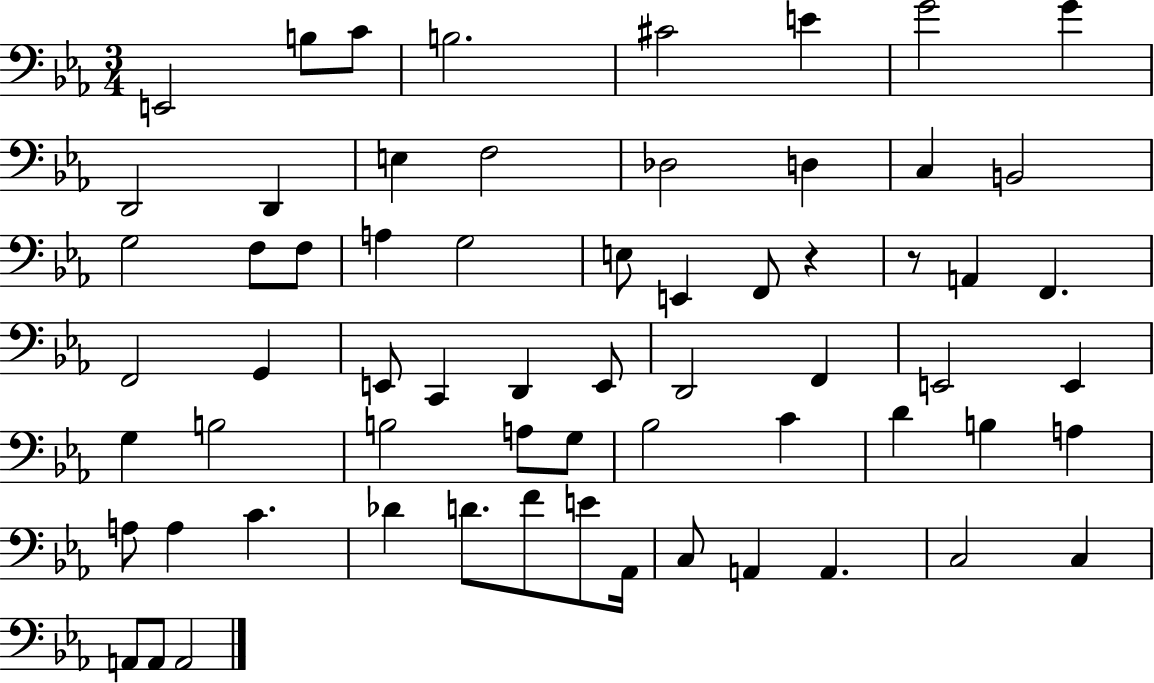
E2/h B3/e C4/e B3/h. C#4/h E4/q G4/h G4/q D2/h D2/q E3/q F3/h Db3/h D3/q C3/q B2/h G3/h F3/e F3/e A3/q G3/h E3/e E2/q F2/e R/q R/e A2/q F2/q. F2/h G2/q E2/e C2/q D2/q E2/e D2/h F2/q E2/h E2/q G3/q B3/h B3/h A3/e G3/e Bb3/h C4/q D4/q B3/q A3/q A3/e A3/q C4/q. Db4/q D4/e. F4/e E4/e Ab2/s C3/e A2/q A2/q. C3/h C3/q A2/e A2/e A2/h